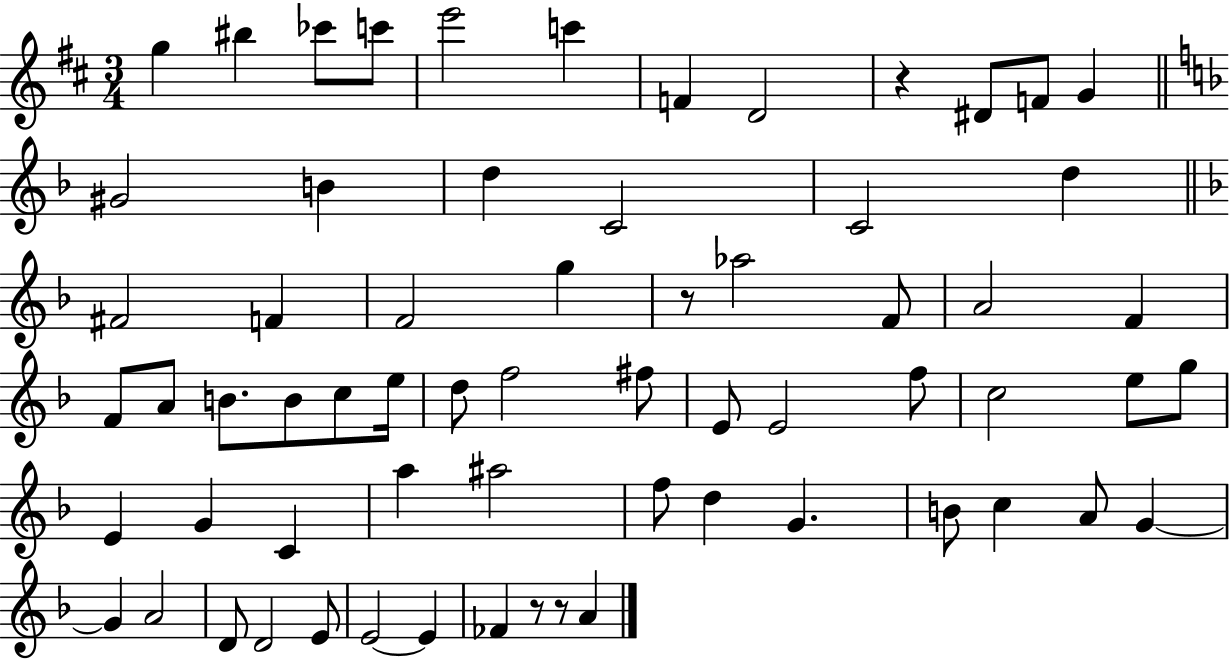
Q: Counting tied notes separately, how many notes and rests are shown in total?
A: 65